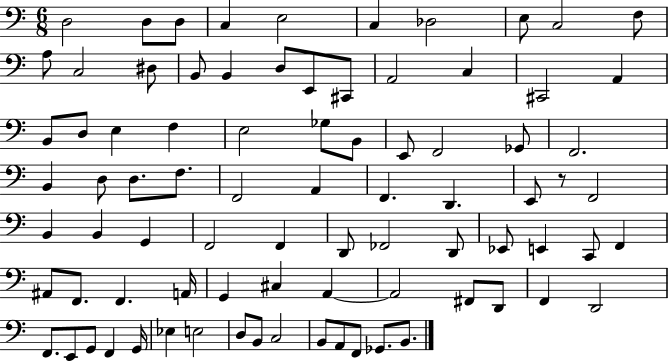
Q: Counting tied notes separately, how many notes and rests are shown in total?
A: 83